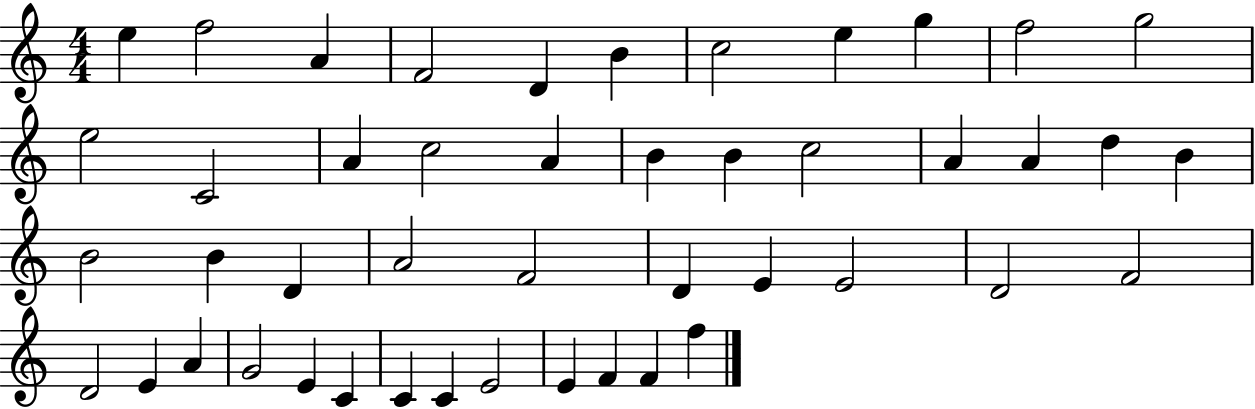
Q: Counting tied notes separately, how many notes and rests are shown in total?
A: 46